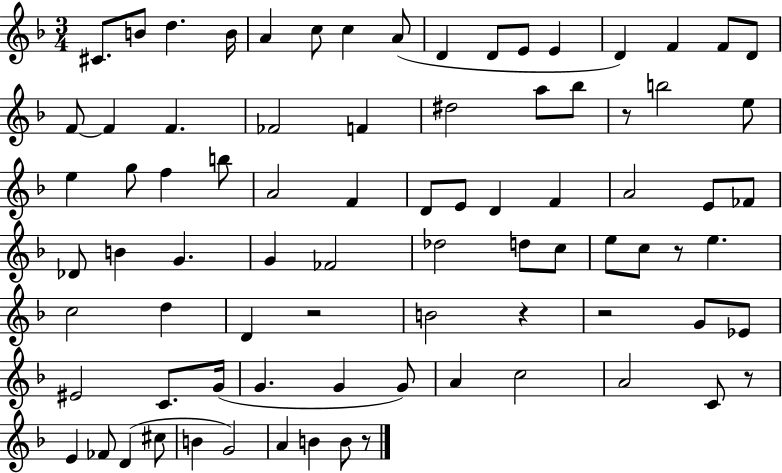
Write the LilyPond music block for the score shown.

{
  \clef treble
  \numericTimeSignature
  \time 3/4
  \key f \major
  cis'8. b'8 d''4. b'16 | a'4 c''8 c''4 a'8( | d'4 d'8 e'8 e'4 | d'4) f'4 f'8 d'8 | \break f'8~ f'4 f'4. | fes'2 f'4 | dis''2 a''8 bes''8 | r8 b''2 e''8 | \break e''4 g''8 f''4 b''8 | a'2 f'4 | d'8 e'8 d'4 f'4 | a'2 e'8 fes'8 | \break des'8 b'4 g'4. | g'4 fes'2 | des''2 d''8 c''8 | e''8 c''8 r8 e''4. | \break c''2 d''4 | d'4 r2 | b'2 r4 | r2 g'8 ees'8 | \break eis'2 c'8. g'16( | g'4. g'4 g'8) | a'4 c''2 | a'2 c'8 r8 | \break e'4 fes'8 d'4( cis''8 | b'4 g'2) | a'4 b'4 b'8 r8 | \bar "|."
}